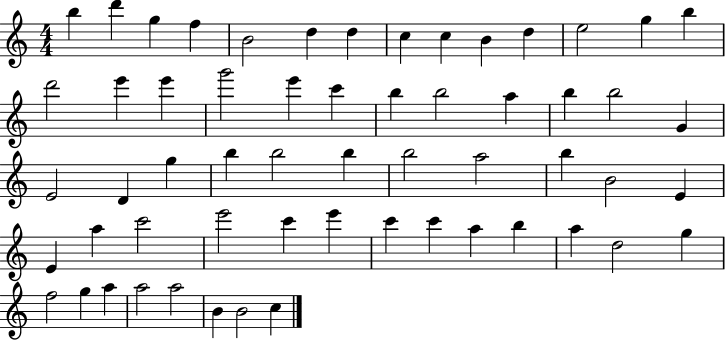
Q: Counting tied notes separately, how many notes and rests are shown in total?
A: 58